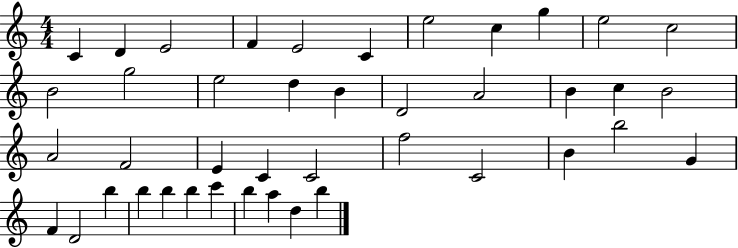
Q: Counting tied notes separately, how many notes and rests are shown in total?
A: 42